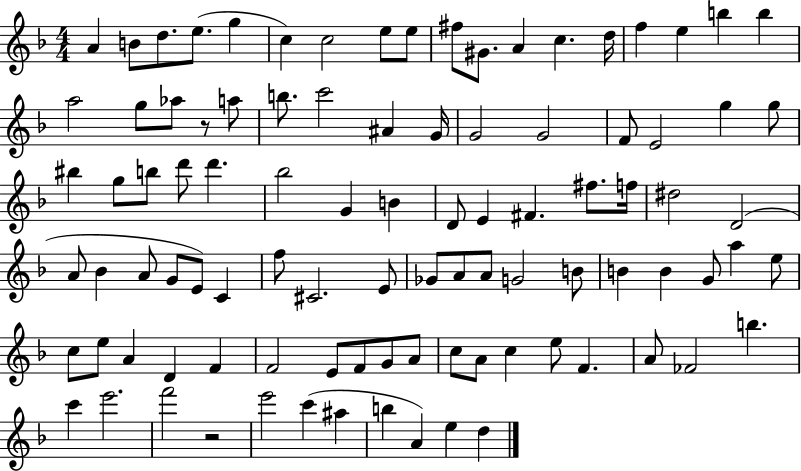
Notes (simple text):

A4/q B4/e D5/e. E5/e. G5/q C5/q C5/h E5/e E5/e F#5/e G#4/e. A4/q C5/q. D5/s F5/q E5/q B5/q B5/q A5/h G5/e Ab5/e R/e A5/e B5/e. C6/h A#4/q G4/s G4/h G4/h F4/e E4/h G5/q G5/e B#5/q G5/e B5/e D6/e D6/q. Bb5/h G4/q B4/q D4/e E4/q F#4/q. F#5/e. F5/s D#5/h D4/h A4/e Bb4/q A4/e G4/e E4/e C4/q F5/e C#4/h. E4/e Gb4/e A4/e A4/e G4/h B4/e B4/q B4/q G4/e A5/q E5/e C5/e E5/e A4/q D4/q F4/q F4/h E4/e F4/e G4/e A4/e C5/e A4/e C5/q E5/e F4/q. A4/e Fb4/h B5/q. C6/q E6/h. F6/h R/h E6/h C6/q A#5/q B5/q A4/q E5/q D5/q